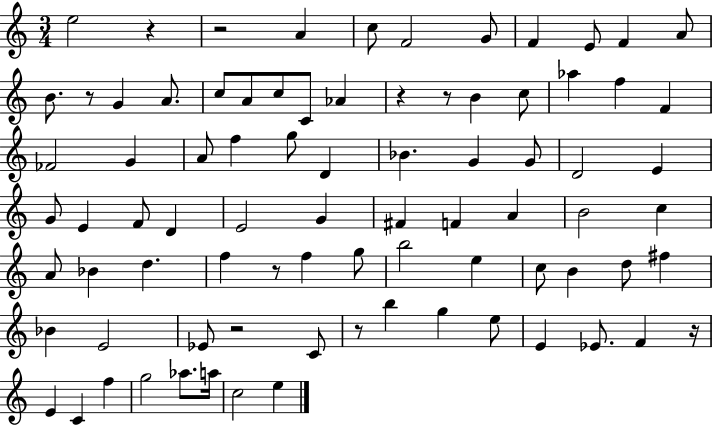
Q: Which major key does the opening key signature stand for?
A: C major